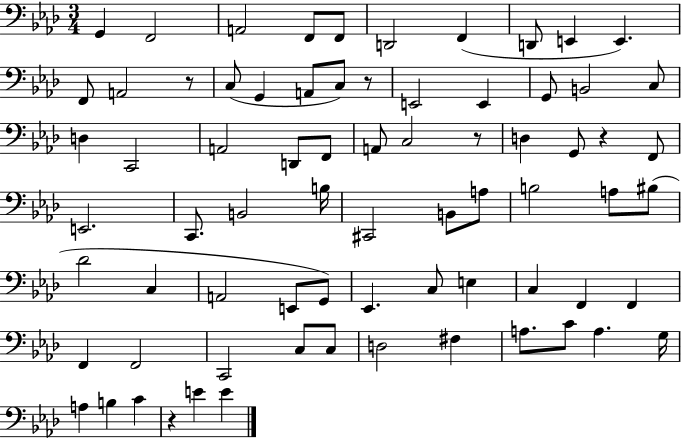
{
  \clef bass
  \numericTimeSignature
  \time 3/4
  \key aes \major
  g,4 f,2 | a,2 f,8 f,8 | d,2 f,4( | d,8 e,4 e,4.) | \break f,8 a,2 r8 | c8( g,4 a,8 c8) r8 | e,2 e,4 | g,8 b,2 c8 | \break d4 c,2 | a,2 d,8 f,8 | a,8 c2 r8 | d4 g,8 r4 f,8 | \break e,2. | c,8. b,2 b16 | cis,2 b,8 a8 | b2 a8 bis8( | \break des'2 c4 | a,2 e,8 g,8) | ees,4. c8 e4 | c4 f,4 f,4 | \break f,4 f,2 | c,2 c8 c8 | d2 fis4 | a8. c'8 a4. g16 | \break a4 b4 c'4 | r4 e'4 e'4 | \bar "|."
}